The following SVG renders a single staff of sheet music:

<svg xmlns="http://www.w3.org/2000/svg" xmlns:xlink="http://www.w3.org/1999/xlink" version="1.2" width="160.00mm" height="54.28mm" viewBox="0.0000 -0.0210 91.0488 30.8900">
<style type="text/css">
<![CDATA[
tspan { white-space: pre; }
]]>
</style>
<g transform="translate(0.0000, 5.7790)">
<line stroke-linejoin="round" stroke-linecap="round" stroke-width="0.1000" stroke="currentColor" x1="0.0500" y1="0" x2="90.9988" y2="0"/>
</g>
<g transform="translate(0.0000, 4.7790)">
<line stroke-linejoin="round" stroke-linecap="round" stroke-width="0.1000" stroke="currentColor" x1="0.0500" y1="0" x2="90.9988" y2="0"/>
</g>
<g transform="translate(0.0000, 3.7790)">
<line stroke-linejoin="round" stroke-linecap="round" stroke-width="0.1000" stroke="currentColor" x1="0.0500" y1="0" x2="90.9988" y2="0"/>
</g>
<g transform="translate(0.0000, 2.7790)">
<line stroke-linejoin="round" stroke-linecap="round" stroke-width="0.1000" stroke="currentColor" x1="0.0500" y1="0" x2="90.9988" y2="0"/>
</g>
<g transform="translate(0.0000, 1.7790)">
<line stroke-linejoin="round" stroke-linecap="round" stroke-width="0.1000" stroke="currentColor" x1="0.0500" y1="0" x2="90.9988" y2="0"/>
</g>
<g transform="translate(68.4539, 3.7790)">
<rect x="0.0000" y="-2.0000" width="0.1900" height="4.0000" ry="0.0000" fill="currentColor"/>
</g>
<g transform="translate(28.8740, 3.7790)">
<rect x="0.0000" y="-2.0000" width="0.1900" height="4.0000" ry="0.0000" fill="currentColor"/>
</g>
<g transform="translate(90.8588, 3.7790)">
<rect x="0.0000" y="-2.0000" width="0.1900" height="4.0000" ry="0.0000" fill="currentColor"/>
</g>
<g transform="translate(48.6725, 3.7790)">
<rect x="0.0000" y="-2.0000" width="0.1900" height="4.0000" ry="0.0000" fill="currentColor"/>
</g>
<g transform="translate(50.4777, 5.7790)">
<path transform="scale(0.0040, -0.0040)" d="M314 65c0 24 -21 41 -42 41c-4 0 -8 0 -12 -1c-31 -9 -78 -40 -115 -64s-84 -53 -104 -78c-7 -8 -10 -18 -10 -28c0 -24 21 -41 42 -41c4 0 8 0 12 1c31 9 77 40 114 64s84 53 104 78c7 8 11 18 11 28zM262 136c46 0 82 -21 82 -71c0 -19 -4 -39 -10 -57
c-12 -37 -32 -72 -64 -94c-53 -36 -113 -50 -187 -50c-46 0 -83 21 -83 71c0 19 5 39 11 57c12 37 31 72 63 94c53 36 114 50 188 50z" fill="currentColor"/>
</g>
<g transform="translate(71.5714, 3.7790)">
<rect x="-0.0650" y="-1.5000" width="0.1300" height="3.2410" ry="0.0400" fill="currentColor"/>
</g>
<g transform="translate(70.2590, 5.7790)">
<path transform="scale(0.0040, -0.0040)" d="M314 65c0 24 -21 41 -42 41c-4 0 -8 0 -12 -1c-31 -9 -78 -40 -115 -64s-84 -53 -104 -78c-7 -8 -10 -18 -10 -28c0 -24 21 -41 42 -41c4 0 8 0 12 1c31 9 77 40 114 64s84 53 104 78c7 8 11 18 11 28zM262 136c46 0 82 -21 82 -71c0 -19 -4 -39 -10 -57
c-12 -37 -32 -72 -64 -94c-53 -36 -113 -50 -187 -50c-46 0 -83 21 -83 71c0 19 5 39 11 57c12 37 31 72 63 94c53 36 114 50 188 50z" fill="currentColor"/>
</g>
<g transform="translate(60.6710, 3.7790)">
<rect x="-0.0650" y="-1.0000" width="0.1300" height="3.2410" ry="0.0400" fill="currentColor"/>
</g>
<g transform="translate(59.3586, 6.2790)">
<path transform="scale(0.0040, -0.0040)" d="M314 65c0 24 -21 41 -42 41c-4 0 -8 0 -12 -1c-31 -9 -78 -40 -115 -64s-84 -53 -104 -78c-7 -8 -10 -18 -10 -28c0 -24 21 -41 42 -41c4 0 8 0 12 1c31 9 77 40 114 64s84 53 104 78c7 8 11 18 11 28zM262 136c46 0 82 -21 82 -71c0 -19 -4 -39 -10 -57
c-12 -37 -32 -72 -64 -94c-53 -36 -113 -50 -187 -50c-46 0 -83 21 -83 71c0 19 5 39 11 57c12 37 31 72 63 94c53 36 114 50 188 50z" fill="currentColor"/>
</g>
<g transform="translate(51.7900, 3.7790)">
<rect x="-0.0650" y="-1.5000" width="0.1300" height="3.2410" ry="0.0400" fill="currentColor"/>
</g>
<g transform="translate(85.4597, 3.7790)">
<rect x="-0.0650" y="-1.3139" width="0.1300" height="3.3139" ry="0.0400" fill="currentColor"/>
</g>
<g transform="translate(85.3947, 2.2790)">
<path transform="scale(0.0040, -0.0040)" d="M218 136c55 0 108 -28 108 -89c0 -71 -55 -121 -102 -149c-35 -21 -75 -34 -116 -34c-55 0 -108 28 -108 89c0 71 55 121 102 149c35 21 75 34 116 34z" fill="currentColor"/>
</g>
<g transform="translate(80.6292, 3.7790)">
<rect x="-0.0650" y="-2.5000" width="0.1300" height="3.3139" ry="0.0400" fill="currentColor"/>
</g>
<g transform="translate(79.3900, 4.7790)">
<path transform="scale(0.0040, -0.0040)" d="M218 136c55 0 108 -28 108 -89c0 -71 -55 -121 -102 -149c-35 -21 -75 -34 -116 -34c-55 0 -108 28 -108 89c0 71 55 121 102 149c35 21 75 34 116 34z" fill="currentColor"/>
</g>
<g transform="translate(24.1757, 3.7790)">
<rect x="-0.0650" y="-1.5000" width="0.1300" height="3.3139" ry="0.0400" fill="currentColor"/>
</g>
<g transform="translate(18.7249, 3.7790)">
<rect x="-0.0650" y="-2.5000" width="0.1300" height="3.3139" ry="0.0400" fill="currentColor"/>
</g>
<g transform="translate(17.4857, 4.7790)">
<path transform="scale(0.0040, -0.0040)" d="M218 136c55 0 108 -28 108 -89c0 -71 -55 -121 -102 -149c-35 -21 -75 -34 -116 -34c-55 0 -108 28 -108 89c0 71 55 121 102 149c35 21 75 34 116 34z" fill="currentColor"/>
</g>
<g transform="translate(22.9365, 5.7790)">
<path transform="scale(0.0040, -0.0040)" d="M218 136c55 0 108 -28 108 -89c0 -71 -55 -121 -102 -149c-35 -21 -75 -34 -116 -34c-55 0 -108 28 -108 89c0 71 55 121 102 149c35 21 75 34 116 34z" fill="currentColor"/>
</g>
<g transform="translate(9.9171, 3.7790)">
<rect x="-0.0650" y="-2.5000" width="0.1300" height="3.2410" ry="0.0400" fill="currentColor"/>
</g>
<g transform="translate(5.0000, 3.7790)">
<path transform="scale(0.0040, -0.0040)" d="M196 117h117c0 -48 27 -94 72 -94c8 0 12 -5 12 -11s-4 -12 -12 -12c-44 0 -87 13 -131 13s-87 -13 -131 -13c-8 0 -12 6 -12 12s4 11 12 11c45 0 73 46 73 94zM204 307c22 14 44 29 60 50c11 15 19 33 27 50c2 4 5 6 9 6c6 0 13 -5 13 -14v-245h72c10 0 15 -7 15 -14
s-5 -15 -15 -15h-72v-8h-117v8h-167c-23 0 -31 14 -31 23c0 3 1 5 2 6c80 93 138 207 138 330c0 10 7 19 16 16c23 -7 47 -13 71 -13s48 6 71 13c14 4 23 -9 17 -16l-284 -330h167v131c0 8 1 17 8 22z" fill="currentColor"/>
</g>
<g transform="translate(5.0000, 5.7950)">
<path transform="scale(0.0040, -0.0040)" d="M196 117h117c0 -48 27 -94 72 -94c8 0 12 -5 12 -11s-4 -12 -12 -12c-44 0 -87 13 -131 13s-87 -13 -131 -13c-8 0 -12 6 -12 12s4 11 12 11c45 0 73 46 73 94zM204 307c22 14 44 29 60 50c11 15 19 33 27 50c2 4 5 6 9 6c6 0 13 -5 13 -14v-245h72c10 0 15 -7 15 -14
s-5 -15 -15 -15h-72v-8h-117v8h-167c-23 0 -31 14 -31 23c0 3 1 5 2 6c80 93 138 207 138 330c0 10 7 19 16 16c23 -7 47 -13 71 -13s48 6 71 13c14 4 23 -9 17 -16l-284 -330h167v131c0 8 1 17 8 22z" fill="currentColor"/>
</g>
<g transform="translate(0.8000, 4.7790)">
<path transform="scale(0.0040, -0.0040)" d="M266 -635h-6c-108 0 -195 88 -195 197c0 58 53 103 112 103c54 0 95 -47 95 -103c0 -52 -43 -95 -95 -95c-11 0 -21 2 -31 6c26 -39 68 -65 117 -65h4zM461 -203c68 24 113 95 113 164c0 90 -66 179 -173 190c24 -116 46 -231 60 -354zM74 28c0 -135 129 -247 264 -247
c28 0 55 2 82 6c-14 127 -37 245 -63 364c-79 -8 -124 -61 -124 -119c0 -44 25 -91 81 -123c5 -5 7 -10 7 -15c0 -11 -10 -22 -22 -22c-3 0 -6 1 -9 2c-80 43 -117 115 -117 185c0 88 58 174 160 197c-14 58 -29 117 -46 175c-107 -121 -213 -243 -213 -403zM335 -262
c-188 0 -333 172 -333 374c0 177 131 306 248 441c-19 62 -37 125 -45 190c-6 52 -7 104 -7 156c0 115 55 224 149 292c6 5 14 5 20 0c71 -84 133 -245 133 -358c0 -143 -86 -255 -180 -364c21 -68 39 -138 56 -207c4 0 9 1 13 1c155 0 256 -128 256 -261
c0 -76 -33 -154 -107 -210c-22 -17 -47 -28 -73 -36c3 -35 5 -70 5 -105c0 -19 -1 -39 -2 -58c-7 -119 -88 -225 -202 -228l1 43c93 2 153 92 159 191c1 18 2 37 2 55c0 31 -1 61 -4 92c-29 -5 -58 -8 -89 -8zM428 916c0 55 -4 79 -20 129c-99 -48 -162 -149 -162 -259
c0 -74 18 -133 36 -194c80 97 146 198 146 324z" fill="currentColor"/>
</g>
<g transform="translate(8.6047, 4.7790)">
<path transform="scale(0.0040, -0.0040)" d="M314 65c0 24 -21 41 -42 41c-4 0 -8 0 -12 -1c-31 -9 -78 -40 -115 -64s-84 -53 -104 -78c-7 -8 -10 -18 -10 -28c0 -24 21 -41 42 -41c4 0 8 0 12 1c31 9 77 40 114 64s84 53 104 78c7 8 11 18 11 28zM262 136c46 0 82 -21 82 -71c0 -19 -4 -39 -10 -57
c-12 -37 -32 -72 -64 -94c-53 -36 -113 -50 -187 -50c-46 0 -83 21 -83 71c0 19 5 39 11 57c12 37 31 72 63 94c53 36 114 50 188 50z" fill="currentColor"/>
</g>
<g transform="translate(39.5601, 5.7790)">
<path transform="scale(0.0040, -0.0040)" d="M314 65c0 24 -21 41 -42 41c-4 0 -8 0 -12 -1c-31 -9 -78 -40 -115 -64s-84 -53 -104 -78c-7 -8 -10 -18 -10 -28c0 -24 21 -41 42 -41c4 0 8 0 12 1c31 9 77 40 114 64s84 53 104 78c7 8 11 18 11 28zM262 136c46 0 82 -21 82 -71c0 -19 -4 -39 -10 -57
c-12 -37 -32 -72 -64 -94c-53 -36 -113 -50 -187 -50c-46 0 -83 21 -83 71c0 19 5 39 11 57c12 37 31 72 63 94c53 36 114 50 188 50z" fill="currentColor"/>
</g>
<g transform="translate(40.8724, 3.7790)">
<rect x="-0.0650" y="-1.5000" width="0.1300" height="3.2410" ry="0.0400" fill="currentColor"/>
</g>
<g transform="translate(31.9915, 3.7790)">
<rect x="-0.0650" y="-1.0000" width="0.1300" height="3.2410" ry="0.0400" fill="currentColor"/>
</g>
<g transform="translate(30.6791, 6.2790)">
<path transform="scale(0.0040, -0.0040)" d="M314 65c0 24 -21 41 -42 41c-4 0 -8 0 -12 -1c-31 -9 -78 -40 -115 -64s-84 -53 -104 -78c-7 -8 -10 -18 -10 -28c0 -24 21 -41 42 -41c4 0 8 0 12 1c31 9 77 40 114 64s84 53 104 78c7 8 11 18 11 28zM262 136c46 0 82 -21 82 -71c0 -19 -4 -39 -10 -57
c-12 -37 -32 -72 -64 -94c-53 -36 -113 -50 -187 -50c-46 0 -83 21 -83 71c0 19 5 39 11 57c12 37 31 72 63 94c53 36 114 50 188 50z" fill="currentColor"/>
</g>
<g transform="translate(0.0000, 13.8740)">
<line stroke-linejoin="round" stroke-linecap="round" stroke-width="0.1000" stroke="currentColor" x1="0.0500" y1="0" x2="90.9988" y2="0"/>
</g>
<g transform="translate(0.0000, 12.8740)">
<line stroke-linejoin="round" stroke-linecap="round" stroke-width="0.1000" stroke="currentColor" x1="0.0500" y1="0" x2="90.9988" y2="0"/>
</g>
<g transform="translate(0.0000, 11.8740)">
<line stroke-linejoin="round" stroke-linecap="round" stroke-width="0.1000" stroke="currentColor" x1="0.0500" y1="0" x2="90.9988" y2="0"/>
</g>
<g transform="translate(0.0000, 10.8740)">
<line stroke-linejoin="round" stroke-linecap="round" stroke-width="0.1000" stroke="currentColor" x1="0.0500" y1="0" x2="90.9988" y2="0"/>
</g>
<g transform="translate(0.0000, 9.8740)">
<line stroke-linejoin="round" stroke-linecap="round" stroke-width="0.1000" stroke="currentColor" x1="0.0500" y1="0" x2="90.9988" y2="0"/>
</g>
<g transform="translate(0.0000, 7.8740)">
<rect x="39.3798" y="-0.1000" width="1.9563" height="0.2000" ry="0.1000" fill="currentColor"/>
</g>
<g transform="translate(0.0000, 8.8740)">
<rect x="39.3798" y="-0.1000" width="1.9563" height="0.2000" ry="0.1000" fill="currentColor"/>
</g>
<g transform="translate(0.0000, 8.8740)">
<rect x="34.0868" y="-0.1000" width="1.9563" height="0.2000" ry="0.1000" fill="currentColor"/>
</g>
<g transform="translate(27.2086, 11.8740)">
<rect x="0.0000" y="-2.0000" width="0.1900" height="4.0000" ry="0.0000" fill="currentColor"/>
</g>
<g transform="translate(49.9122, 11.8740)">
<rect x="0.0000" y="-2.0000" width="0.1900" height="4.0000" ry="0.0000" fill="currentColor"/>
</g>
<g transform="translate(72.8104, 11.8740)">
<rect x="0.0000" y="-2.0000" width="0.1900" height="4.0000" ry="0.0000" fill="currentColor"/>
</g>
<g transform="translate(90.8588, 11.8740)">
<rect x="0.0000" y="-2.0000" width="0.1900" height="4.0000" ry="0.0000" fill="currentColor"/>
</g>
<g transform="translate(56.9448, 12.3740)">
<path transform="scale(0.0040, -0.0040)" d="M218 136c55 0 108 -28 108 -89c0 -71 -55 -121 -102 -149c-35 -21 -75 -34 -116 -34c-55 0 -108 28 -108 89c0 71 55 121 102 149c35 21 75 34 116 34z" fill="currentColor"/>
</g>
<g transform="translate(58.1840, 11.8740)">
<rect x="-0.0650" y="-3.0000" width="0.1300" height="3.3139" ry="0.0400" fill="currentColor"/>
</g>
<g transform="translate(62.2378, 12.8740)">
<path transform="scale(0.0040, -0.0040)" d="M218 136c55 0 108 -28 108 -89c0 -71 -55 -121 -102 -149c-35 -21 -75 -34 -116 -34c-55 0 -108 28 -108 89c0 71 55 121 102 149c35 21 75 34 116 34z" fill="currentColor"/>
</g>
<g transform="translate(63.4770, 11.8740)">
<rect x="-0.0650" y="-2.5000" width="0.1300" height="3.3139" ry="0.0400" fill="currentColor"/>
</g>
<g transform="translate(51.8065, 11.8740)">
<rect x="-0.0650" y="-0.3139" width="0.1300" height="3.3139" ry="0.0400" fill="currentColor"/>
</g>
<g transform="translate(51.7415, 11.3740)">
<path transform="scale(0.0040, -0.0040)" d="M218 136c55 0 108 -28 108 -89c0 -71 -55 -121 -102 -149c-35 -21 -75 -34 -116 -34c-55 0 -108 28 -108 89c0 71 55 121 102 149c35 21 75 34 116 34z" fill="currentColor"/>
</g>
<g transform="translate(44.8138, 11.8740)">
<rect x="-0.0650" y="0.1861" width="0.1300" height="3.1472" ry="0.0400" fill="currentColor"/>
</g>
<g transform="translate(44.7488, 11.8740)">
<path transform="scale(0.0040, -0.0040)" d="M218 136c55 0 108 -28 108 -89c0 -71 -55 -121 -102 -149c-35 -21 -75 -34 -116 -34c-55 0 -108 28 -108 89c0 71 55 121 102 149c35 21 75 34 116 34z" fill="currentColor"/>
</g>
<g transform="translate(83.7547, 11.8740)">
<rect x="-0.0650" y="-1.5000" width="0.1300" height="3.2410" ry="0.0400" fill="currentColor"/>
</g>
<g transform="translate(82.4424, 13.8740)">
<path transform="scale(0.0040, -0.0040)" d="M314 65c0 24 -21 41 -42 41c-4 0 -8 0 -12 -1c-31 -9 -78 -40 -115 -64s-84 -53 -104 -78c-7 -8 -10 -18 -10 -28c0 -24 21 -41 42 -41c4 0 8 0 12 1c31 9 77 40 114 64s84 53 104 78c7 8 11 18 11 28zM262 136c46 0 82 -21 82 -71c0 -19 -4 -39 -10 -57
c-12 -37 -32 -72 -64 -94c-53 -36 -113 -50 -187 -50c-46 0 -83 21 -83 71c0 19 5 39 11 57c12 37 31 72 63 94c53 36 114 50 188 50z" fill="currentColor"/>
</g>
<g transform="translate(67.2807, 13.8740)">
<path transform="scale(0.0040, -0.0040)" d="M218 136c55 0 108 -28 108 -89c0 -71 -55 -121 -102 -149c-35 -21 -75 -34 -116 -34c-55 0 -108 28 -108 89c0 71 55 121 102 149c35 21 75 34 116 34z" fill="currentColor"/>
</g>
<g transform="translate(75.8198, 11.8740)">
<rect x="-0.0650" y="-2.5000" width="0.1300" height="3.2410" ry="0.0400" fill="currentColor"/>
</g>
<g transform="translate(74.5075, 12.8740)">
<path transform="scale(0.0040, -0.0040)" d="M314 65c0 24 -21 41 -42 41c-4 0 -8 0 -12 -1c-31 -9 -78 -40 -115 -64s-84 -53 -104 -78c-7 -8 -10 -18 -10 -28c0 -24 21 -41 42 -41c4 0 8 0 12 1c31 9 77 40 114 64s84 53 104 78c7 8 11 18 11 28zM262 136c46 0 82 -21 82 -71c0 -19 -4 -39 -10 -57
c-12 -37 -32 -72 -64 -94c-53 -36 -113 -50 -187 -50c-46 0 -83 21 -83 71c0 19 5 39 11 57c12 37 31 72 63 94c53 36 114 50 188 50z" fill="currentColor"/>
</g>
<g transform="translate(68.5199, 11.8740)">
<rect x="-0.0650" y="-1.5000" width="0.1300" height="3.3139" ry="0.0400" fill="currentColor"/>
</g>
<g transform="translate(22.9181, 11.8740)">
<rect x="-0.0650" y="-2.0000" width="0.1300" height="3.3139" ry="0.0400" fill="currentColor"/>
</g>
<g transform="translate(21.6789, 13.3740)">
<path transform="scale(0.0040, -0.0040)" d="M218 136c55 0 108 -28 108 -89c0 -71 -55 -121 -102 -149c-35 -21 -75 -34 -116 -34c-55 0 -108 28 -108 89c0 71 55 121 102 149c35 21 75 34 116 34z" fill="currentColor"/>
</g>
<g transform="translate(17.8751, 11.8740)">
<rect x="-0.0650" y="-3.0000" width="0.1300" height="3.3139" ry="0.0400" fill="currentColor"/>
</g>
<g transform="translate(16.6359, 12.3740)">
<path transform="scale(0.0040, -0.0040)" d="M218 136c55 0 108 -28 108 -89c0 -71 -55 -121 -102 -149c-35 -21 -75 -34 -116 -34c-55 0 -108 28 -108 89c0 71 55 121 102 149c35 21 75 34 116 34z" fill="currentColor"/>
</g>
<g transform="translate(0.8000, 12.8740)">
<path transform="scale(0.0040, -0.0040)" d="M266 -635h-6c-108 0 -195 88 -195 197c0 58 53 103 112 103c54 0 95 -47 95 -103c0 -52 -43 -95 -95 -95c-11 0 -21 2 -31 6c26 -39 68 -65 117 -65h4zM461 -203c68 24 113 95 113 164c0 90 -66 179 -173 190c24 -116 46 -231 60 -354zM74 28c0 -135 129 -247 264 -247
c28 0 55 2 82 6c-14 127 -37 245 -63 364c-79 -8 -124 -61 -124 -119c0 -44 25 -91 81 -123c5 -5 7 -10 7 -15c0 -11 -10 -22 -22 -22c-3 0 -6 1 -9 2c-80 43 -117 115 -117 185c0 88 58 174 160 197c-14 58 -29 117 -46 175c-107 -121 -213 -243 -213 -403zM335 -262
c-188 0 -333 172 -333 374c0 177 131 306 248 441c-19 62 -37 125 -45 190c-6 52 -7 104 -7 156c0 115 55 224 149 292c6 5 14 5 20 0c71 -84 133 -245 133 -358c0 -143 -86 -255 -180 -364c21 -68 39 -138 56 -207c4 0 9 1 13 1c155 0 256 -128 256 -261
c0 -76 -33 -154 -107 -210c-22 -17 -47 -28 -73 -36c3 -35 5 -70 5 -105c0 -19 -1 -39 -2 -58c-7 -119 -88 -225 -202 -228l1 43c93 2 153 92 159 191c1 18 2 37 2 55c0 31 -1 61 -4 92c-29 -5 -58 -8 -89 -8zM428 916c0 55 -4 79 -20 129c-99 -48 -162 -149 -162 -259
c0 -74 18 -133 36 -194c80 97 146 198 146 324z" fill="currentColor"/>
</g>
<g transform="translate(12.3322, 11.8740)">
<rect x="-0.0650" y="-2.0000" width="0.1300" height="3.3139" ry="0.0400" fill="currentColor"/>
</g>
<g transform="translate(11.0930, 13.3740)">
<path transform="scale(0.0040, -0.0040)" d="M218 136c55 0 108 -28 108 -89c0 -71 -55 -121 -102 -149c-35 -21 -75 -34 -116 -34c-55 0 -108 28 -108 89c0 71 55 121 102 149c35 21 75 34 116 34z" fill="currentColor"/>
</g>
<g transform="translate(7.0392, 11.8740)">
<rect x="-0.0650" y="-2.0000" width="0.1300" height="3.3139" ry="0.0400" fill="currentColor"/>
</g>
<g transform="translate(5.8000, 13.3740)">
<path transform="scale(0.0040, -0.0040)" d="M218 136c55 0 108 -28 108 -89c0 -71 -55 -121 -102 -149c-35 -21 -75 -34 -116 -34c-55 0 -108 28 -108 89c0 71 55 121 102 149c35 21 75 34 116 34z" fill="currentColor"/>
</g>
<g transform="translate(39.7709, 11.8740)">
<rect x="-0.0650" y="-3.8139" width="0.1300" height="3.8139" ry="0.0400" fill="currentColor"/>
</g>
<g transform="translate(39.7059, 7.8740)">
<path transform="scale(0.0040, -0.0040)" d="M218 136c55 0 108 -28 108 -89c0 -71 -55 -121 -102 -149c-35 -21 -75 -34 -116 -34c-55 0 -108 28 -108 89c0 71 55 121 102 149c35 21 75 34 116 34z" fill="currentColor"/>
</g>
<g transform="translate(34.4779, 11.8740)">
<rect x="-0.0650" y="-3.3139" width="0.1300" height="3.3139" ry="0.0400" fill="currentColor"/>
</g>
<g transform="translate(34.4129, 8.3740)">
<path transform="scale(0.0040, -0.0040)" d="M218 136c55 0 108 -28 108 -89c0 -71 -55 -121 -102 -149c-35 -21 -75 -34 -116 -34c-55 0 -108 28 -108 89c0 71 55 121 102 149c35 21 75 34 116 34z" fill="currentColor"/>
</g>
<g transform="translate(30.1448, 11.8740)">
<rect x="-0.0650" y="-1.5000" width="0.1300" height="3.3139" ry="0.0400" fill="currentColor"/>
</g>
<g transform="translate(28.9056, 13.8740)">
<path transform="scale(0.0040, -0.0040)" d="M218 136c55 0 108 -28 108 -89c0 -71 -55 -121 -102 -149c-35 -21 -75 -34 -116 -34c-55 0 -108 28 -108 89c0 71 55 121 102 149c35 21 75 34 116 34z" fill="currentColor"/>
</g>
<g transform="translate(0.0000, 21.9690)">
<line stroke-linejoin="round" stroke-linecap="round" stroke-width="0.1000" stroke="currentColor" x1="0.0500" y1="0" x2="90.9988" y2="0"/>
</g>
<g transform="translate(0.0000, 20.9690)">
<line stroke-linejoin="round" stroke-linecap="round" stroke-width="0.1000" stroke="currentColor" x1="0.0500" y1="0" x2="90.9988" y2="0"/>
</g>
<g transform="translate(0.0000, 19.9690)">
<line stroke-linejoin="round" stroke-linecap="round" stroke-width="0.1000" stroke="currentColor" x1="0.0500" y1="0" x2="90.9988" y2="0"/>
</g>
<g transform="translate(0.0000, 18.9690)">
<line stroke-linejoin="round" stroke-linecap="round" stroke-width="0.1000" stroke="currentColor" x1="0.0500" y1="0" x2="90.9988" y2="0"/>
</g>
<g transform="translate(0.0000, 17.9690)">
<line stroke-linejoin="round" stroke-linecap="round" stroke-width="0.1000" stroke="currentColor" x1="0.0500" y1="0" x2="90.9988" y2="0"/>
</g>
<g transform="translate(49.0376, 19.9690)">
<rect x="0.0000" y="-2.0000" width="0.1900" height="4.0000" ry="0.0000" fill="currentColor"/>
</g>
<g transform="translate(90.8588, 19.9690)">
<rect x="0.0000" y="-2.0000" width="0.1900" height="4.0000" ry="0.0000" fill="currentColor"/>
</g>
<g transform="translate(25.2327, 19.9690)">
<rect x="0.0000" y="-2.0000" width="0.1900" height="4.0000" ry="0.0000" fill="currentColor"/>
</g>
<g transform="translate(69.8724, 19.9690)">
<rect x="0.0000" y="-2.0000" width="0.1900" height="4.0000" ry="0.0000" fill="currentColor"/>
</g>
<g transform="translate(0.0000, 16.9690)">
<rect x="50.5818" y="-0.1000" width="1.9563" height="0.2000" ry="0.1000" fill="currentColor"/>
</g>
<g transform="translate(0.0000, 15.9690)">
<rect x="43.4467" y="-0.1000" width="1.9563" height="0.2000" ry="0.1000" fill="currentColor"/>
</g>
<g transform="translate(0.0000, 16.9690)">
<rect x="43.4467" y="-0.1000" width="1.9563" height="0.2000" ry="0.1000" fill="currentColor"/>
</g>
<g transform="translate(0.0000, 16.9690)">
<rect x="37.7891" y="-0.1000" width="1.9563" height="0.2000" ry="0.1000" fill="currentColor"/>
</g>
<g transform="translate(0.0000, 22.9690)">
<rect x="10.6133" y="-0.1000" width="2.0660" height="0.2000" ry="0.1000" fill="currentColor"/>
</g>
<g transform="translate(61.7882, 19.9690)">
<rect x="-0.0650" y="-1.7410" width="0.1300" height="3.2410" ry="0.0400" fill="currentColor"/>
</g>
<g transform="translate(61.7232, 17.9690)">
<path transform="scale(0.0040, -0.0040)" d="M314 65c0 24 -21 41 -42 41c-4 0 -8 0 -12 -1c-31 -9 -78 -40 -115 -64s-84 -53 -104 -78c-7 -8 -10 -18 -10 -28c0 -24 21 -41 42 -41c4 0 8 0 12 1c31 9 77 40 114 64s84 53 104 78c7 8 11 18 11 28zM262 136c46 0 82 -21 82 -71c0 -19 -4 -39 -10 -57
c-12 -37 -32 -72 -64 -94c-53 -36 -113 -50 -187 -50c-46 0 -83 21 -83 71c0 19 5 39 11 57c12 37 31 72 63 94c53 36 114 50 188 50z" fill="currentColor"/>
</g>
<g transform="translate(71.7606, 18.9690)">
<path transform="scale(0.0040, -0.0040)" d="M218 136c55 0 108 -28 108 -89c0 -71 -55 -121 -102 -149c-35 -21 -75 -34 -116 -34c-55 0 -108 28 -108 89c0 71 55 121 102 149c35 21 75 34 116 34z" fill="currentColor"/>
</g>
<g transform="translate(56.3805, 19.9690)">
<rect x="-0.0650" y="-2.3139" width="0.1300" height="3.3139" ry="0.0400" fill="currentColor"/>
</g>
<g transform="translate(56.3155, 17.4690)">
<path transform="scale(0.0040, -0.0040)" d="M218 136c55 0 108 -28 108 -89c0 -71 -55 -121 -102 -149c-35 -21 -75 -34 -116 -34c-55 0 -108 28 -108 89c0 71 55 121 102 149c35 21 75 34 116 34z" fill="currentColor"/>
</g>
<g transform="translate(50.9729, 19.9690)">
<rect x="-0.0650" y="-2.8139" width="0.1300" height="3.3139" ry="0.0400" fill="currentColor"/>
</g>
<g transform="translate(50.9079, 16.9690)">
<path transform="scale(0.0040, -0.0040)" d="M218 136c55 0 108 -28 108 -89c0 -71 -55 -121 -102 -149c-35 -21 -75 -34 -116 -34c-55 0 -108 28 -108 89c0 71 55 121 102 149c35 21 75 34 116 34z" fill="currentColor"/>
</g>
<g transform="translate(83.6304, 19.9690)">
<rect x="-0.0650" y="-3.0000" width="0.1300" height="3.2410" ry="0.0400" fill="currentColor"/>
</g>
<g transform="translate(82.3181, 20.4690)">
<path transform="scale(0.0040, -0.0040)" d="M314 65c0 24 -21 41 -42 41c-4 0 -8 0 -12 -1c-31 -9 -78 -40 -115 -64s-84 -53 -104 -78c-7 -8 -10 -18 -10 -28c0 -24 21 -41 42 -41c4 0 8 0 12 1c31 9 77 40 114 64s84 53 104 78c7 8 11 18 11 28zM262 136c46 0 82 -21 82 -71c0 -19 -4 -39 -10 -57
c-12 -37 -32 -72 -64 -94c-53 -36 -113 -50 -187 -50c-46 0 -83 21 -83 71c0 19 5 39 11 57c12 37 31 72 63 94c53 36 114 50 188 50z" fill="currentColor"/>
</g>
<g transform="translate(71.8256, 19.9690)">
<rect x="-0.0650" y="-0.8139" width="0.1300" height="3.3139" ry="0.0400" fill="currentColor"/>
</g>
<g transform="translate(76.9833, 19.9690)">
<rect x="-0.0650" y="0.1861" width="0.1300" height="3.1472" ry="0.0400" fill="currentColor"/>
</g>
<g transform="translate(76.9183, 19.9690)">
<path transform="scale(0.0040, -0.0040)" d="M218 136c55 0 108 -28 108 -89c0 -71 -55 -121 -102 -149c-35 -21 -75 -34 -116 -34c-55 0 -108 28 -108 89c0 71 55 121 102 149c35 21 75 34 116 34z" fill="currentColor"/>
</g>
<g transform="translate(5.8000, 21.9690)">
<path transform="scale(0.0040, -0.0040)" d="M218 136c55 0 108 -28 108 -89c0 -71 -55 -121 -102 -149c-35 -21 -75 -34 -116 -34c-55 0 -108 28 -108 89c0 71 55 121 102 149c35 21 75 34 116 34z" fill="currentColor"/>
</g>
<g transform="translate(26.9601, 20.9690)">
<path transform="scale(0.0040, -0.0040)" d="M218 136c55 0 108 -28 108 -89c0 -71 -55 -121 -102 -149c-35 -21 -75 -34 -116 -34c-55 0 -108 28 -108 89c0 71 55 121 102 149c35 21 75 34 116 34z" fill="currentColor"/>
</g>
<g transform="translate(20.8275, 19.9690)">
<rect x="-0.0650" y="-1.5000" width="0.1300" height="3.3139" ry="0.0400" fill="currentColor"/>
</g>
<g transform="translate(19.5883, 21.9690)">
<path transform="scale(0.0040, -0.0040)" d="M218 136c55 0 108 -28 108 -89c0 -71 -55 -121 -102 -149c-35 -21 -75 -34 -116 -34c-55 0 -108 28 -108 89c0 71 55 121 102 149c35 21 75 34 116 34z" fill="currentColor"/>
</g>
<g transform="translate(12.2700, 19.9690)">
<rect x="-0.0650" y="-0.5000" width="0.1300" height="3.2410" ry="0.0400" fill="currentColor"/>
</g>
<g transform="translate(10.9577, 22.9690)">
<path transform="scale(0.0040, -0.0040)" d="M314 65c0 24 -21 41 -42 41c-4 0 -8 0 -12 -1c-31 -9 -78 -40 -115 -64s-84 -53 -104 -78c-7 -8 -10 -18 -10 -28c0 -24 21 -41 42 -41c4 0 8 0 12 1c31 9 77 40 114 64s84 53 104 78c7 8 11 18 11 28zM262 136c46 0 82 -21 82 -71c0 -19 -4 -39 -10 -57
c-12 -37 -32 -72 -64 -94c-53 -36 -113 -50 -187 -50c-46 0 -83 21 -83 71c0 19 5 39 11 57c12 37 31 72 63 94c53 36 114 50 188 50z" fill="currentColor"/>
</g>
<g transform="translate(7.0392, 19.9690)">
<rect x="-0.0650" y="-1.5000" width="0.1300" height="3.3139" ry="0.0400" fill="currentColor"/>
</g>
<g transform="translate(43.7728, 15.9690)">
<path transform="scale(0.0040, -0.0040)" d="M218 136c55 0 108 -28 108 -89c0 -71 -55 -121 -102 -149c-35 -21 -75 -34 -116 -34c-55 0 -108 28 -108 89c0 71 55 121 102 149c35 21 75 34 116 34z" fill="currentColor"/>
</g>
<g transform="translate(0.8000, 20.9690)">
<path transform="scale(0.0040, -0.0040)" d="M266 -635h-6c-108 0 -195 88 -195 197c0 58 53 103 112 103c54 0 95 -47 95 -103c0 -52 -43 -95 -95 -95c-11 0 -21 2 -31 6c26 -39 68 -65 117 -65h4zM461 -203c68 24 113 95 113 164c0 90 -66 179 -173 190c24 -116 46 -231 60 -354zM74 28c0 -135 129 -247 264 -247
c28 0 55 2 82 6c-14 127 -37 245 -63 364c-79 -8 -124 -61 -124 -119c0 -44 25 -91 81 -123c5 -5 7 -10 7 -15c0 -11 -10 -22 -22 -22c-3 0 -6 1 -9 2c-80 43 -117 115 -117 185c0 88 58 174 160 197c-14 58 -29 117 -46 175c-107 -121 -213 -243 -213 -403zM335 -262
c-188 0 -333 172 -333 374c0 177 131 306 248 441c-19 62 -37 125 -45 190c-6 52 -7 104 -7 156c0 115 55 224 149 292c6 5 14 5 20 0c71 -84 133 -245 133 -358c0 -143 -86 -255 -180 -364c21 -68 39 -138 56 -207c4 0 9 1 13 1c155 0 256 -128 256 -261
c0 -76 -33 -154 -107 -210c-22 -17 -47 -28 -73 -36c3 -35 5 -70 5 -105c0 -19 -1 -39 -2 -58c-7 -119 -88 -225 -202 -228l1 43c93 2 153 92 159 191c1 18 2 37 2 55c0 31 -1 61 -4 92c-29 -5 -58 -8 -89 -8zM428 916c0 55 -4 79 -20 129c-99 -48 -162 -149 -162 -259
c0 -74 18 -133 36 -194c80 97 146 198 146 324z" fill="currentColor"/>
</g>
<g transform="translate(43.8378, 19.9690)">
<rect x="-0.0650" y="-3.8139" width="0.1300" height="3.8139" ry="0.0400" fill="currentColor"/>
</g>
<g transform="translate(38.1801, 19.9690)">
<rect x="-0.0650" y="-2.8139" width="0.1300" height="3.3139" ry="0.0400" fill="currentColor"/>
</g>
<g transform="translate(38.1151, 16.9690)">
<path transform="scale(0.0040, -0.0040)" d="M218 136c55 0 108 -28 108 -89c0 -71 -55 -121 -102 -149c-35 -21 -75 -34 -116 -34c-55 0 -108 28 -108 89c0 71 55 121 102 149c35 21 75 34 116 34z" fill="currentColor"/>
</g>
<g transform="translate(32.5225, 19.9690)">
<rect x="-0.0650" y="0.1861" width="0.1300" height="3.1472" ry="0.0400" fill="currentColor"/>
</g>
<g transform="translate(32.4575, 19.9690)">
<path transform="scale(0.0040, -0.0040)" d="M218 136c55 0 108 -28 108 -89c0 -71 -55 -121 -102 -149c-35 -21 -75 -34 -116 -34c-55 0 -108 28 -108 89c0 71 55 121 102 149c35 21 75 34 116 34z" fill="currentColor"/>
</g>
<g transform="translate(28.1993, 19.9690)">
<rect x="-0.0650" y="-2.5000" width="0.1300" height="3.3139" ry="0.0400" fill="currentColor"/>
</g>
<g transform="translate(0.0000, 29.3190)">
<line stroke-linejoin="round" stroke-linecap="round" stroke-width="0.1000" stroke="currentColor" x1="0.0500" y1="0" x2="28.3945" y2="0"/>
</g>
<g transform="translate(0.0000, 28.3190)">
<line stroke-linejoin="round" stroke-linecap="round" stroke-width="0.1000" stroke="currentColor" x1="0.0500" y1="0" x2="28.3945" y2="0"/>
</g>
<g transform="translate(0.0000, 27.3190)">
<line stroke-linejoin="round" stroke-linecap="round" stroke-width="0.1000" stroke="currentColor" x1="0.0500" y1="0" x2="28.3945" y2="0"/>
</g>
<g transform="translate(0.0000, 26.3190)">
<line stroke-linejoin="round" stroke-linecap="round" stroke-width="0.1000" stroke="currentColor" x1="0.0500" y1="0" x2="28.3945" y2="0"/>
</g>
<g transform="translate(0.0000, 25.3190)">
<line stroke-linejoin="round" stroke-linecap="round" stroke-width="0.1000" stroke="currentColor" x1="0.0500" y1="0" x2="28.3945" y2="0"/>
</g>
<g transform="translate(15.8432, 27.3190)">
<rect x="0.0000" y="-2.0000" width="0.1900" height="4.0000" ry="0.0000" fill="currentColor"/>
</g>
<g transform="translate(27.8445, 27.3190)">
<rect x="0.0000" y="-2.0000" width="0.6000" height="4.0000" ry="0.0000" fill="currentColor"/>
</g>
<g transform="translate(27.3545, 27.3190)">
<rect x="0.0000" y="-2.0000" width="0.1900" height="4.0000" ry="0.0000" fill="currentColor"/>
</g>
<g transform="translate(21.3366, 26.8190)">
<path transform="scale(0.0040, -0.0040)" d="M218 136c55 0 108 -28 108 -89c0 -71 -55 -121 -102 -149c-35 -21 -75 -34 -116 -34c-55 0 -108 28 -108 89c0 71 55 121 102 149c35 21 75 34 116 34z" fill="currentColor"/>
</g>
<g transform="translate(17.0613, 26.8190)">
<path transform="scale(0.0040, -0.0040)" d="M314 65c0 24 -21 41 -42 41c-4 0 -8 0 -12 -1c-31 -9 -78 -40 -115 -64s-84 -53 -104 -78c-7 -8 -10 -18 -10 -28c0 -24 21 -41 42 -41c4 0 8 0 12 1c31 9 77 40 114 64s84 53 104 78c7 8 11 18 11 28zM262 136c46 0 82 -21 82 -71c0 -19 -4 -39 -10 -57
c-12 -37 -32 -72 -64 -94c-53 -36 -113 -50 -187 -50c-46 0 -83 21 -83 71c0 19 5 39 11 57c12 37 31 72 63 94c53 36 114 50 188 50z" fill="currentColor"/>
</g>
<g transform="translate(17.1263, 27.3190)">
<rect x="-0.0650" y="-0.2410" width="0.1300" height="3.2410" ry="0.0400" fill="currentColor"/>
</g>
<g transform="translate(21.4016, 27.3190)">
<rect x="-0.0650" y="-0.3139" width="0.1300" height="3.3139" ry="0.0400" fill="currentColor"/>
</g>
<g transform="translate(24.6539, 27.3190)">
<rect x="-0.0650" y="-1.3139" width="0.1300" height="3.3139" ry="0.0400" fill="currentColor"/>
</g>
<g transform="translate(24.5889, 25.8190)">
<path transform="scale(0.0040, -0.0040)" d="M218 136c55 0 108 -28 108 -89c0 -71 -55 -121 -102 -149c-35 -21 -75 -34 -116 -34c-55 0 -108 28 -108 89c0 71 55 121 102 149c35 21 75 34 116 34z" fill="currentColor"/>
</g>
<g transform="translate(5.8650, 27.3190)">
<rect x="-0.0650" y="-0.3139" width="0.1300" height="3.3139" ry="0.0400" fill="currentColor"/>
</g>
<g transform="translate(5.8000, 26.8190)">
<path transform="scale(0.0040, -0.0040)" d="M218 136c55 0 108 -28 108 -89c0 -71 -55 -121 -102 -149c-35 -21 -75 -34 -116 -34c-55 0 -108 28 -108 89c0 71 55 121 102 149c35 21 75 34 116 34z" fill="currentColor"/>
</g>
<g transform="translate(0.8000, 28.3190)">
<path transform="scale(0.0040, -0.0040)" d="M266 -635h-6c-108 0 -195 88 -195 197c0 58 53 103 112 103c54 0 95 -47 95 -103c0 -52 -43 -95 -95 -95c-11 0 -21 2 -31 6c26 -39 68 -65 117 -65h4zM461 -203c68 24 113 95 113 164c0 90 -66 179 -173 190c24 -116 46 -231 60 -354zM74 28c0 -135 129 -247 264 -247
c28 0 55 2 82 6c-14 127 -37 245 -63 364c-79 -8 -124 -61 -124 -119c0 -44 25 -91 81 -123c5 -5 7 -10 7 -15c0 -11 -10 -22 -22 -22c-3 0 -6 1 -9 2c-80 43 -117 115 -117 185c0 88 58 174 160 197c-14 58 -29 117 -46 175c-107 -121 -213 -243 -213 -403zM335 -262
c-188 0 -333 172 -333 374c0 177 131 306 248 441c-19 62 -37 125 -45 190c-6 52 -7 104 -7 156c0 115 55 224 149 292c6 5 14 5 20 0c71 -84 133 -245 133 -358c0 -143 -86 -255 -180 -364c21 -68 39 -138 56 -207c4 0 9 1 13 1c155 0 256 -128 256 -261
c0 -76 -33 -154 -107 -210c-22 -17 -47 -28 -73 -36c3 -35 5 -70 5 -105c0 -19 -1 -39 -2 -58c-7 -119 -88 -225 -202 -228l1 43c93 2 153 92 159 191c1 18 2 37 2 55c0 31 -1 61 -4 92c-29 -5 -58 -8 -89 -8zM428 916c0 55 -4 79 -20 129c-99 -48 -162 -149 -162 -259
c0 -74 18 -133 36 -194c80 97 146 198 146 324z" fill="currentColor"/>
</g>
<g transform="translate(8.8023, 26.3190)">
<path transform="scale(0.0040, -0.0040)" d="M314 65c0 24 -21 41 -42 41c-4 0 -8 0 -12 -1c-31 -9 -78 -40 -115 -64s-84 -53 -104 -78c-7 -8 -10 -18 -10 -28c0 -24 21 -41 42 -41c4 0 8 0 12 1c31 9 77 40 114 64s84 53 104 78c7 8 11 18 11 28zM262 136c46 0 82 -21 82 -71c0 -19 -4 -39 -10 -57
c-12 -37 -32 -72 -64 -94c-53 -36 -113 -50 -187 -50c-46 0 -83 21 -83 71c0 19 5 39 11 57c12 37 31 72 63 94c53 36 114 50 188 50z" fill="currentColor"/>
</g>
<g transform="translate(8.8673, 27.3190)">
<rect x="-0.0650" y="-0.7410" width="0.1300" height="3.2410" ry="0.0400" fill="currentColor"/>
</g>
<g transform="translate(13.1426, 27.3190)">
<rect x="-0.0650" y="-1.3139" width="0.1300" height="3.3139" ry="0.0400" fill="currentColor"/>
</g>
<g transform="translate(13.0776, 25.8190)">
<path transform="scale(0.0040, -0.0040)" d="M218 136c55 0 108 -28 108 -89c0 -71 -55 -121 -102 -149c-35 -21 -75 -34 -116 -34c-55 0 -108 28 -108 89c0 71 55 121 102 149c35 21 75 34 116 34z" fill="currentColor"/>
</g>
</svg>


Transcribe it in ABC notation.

X:1
T:
M:4/4
L:1/8
K:C
G4 G2 E2 | D4 E4 | E4 D4 | E4 G2 e2 |
F2 F2 A2 F2 | E2 b2 c'2 B2 | c2 A2 G2 E2 | G4 E4 |
E2 C4 E2 | G2 B2 a2 c'2 | a2 g2 f4 | d2 B2 A4 |
c2 d4 e2 | c4 c2 e2 |]